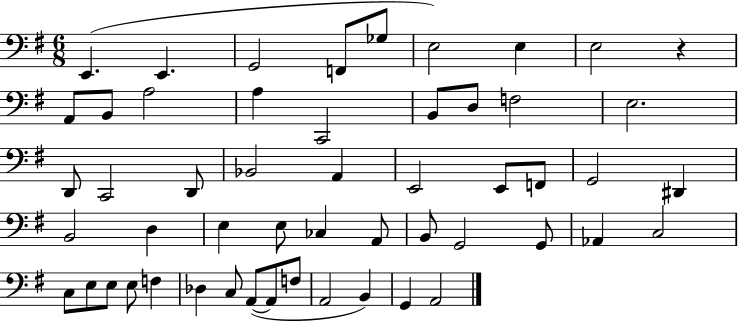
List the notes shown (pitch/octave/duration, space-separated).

E2/q. E2/q. G2/h F2/e Gb3/e E3/h E3/q E3/h R/q A2/e B2/e A3/h A3/q C2/h B2/e D3/e F3/h E3/h. D2/e C2/h D2/e Bb2/h A2/q E2/h E2/e F2/e G2/h D#2/q B2/h D3/q E3/q E3/e Cb3/q A2/e B2/e G2/h G2/e Ab2/q C3/h C3/e E3/e E3/e E3/e F3/q Db3/q C3/e A2/e A2/e F3/e A2/h B2/q G2/q A2/h